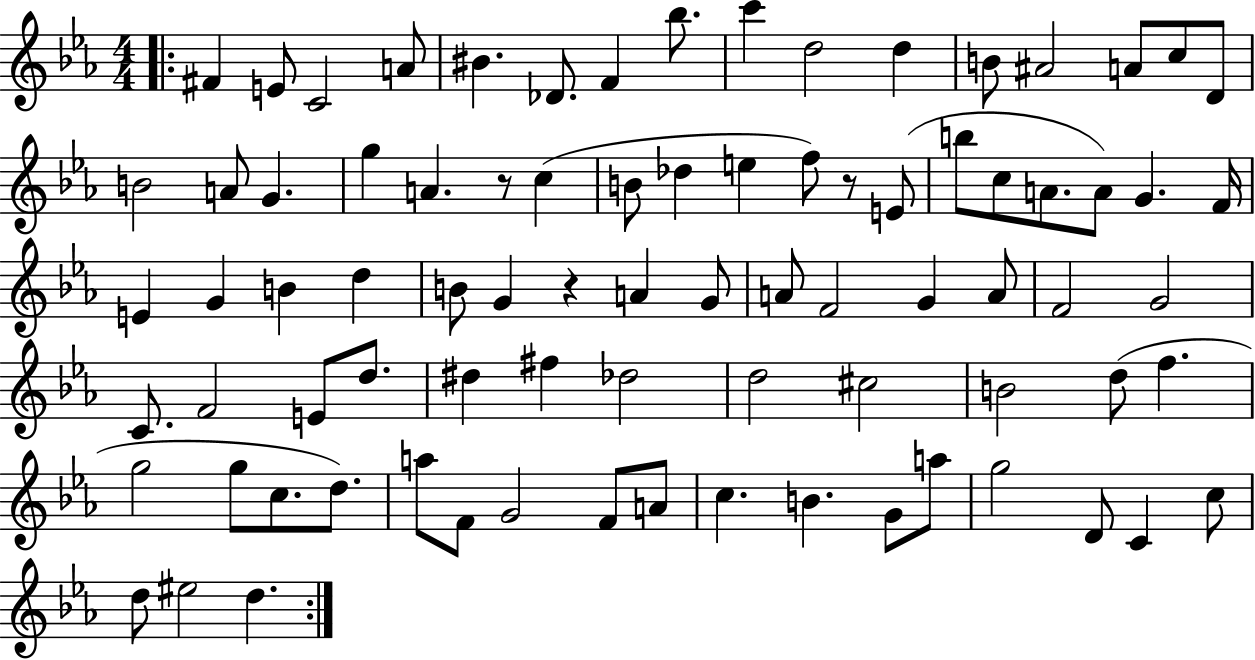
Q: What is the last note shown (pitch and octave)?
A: D5